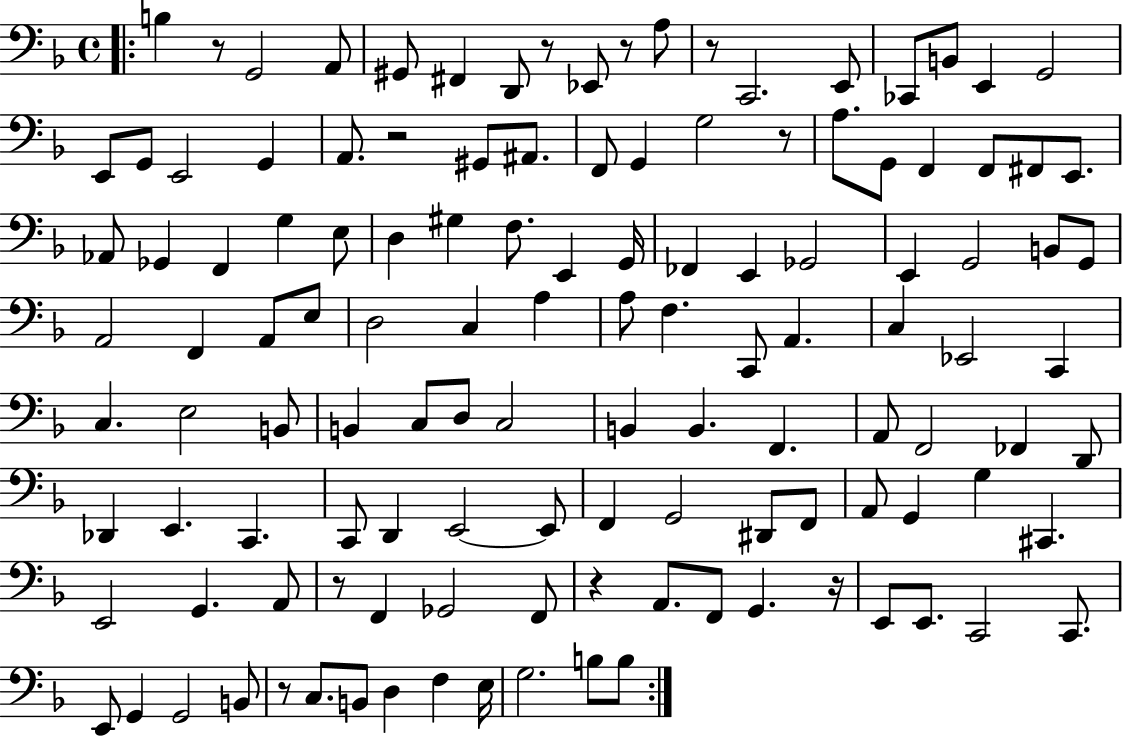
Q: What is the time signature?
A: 4/4